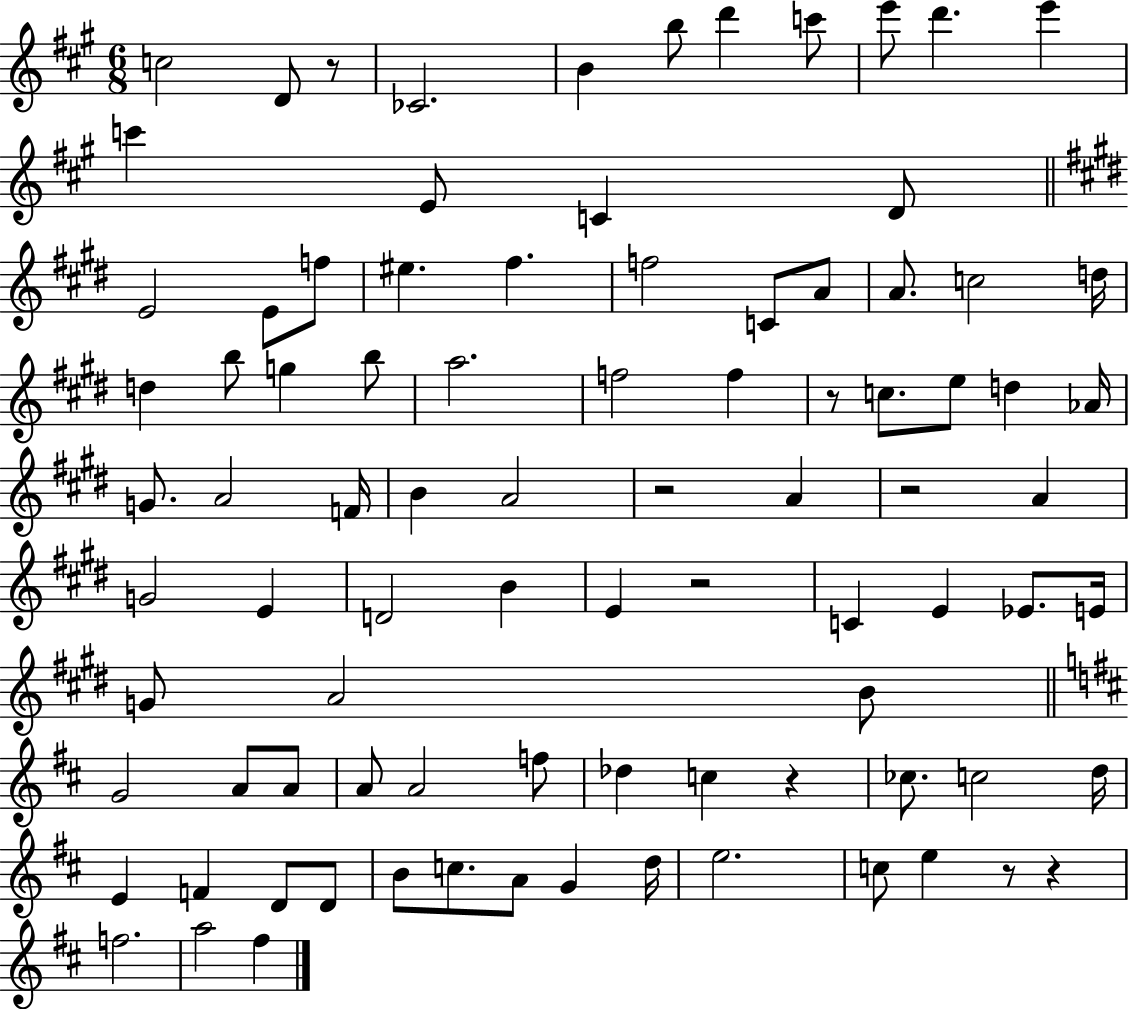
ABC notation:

X:1
T:
M:6/8
L:1/8
K:A
=c4 D z | _C6 | B2 b d'2 =c' | e' d'3 e'2 |
=c'2 E =C2 D ||
K:E
E4 E =f | ^e3 f3 | =f4 =C A | A3/2 =c4 =d/2 |
=d2 b =g2 b | a6 | =f4 =f2 | z =c3/2 e =d2 _A/2 |
=G3/2 A4 =F/2 | B2 A4 | z4 A2 | z4 A2 |
=G4 E2 | =D4 B2 | E2 z4 | =C2 E2 _E3/2 =E/2 |
=G A4 B ||
K:D
G4 A A | A A4 =f | _d2 =c2 z2 | _c3/2 =c4 d/2 |
E2 =F2 D D | B =c3/2 A G2 d/2 | e6 | =c e2 z z2 |
=f6 | a4 f2 |]